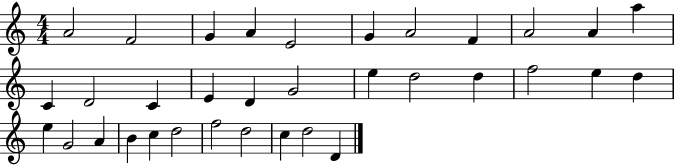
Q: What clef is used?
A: treble